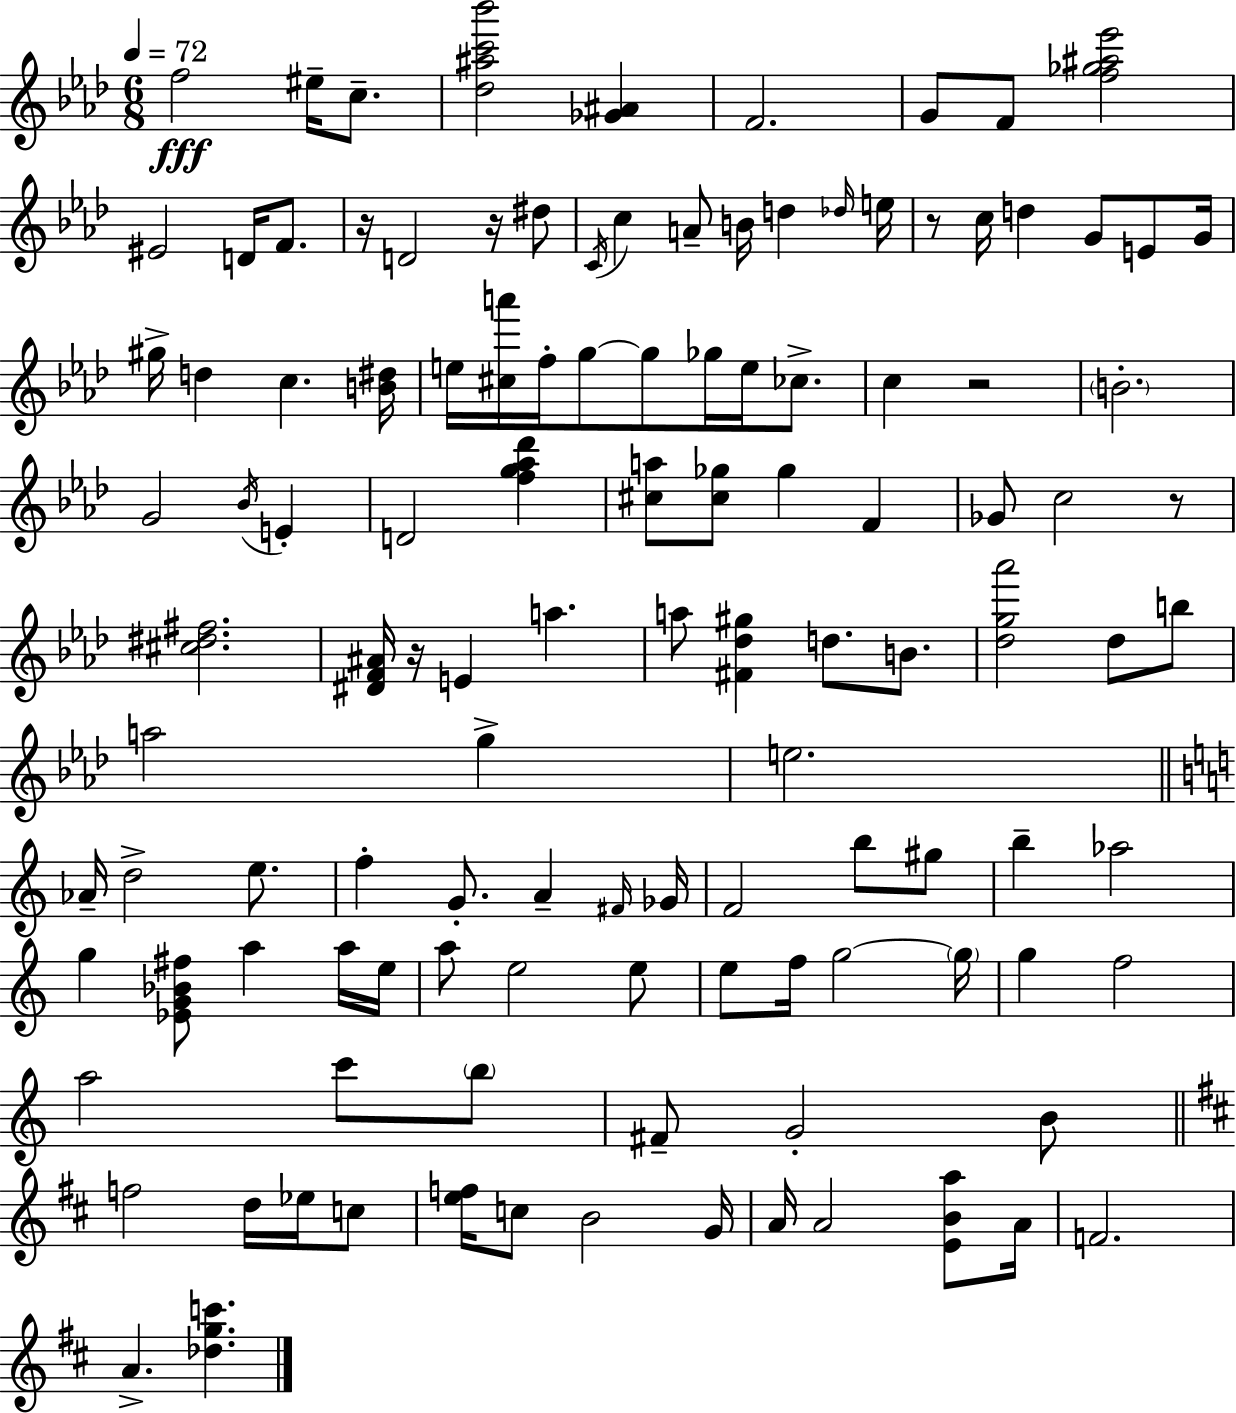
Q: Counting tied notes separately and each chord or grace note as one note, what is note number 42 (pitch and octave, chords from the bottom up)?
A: Bb4